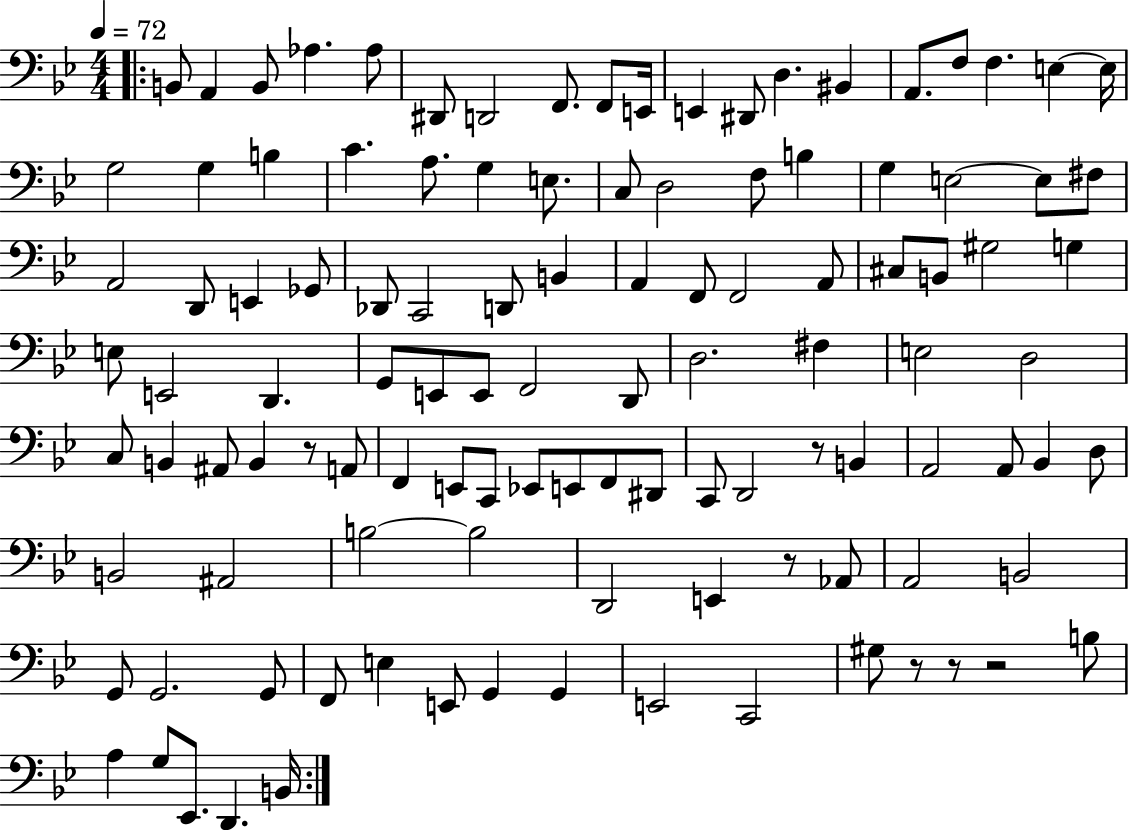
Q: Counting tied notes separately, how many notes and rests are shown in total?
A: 113